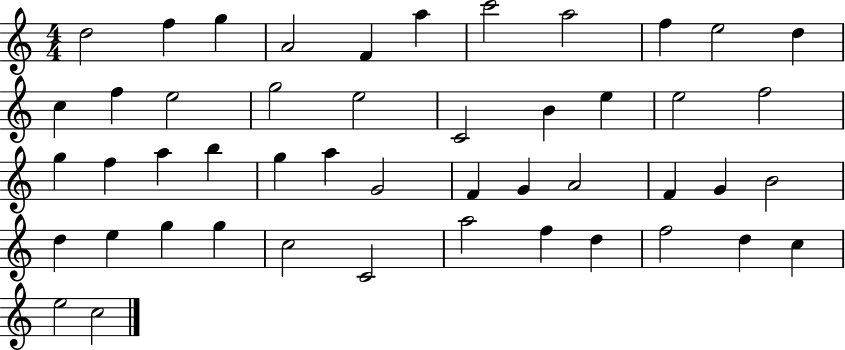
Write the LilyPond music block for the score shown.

{
  \clef treble
  \numericTimeSignature
  \time 4/4
  \key c \major
  d''2 f''4 g''4 | a'2 f'4 a''4 | c'''2 a''2 | f''4 e''2 d''4 | \break c''4 f''4 e''2 | g''2 e''2 | c'2 b'4 e''4 | e''2 f''2 | \break g''4 f''4 a''4 b''4 | g''4 a''4 g'2 | f'4 g'4 a'2 | f'4 g'4 b'2 | \break d''4 e''4 g''4 g''4 | c''2 c'2 | a''2 f''4 d''4 | f''2 d''4 c''4 | \break e''2 c''2 | \bar "|."
}